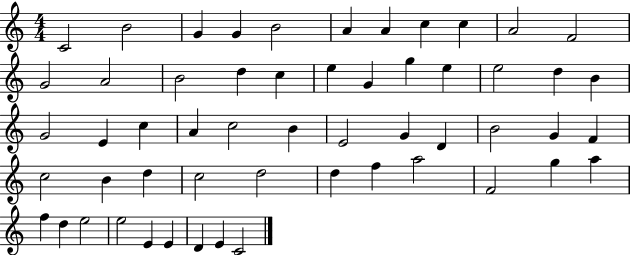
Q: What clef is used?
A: treble